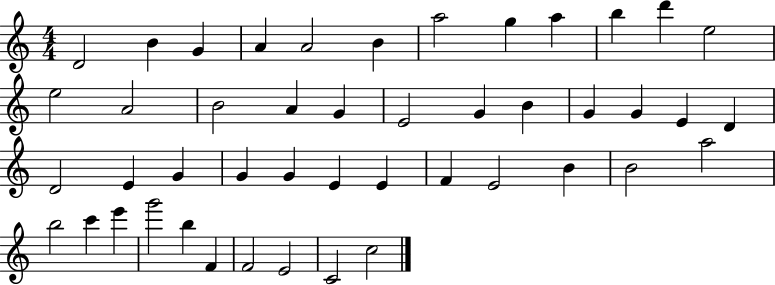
D4/h B4/q G4/q A4/q A4/h B4/q A5/h G5/q A5/q B5/q D6/q E5/h E5/h A4/h B4/h A4/q G4/q E4/h G4/q B4/q G4/q G4/q E4/q D4/q D4/h E4/q G4/q G4/q G4/q E4/q E4/q F4/q E4/h B4/q B4/h A5/h B5/h C6/q E6/q G6/h B5/q F4/q F4/h E4/h C4/h C5/h